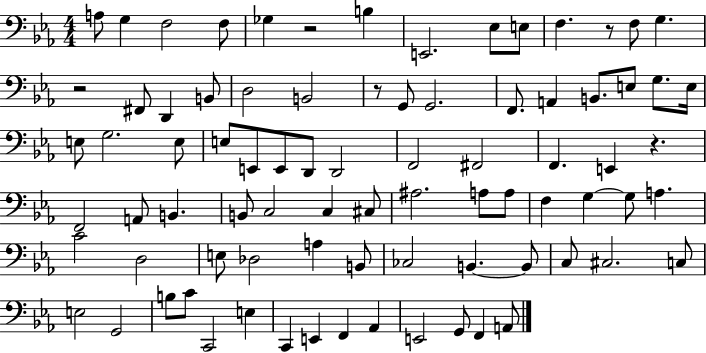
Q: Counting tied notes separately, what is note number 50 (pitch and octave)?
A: G3